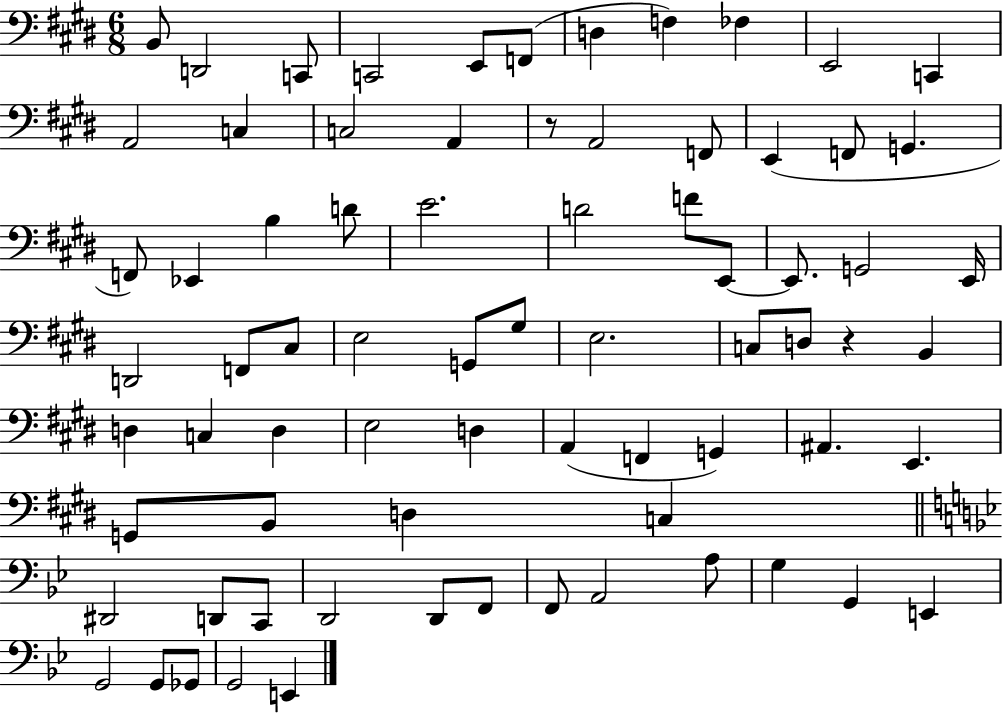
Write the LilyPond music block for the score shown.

{
  \clef bass
  \numericTimeSignature
  \time 6/8
  \key e \major
  b,8 d,2 c,8 | c,2 e,8 f,8( | d4 f4) fes4 | e,2 c,4 | \break a,2 c4 | c2 a,4 | r8 a,2 f,8 | e,4( f,8 g,4. | \break f,8) ees,4 b4 d'8 | e'2. | d'2 f'8 e,8~ | e,8. g,2 e,16 | \break d,2 f,8 cis8 | e2 g,8 gis8 | e2. | c8 d8 r4 b,4 | \break d4 c4 d4 | e2 d4 | a,4( f,4 g,4) | ais,4. e,4. | \break g,8 b,8 d4 c4 | \bar "||" \break \key bes \major dis,2 d,8 c,8 | d,2 d,8 f,8 | f,8 a,2 a8 | g4 g,4 e,4 | \break g,2 g,8 ges,8 | g,2 e,4 | \bar "|."
}